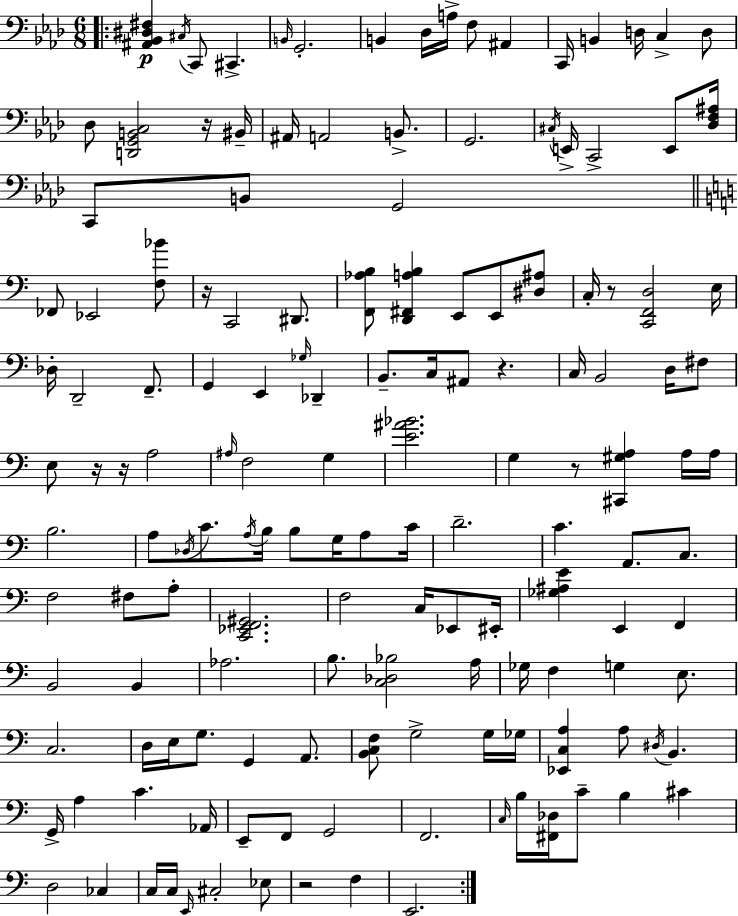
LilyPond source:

{
  \clef bass
  \numericTimeSignature
  \time 6/8
  \key aes \major
  \repeat volta 2 { \bar ".|:" <ais, bes, dis fis>4\p \acciaccatura { cis16 } c,8 cis,4.-> | \grace { b,16 } g,2.-. | b,4 des16 a16-> f8 ais,4 | c,16 b,4 d16 c4-> d8 | \break des8 <d, g, b, c>2 r16 bis,16-- | ais,16 a,2 b,8.-> | g,2. | \acciaccatura { cis16 } e,16-> c,2-> e,8 <des f ais>16 | \break c,8 b,8 g,2 | \bar "||" \break \key a \minor fes,8 ees,2 <f bes'>8 | r16 c,2 dis,8. | <f, aes b>8 <d, fis, a b>4 e,8 e,8 <dis ais>8 | c16-. r8 <c, f, d>2 e16 | \break des16-. d,2-- f,8.-- | g,4 e,4 \grace { ges16 } des,4-- | b,8.-- c16 ais,8 r4. | c16 b,2 d16 fis8 | \break e8 r16 r16 a2 | \grace { ais16 } f2 g4 | <e' ais' bes'>2. | g4 r8 <cis, gis a>4 a16 a16 | \break b2. | a8 \acciaccatura { des16 } c'8. \acciaccatura { a16 } b16 b8 g16 a8 c'16 | d'2.-- | c'4. a,8. c8. | \break f2 fis8 a8-. | <c, ees, f, gis,>2. | f2 c16 ees,8 eis,16-. | <ges ais e'>4 e,4 f,4 | \break b,2 b,4 | aes2. | b8. <c des bes>2 a16 | ges16 f4 g4 e8. | \break c2. | d16 e16 g8. g,4 a,8. | <b, c f>8 g2-> g16 ges16 | <ees, c a>4 a8 \acciaccatura { dis16 } b,4. | \break g,16-> a4 c'4. aes,16 | e,8-- f,8 g,2 | f,2. | \grace { c16 } b16 <fis, des>16 c'8-- b4 cis'4 | \break d2 ces4 | c16 c16 \grace { e,16 } cis2-. ees8 | r2 f4 | e,2. | \break }
}